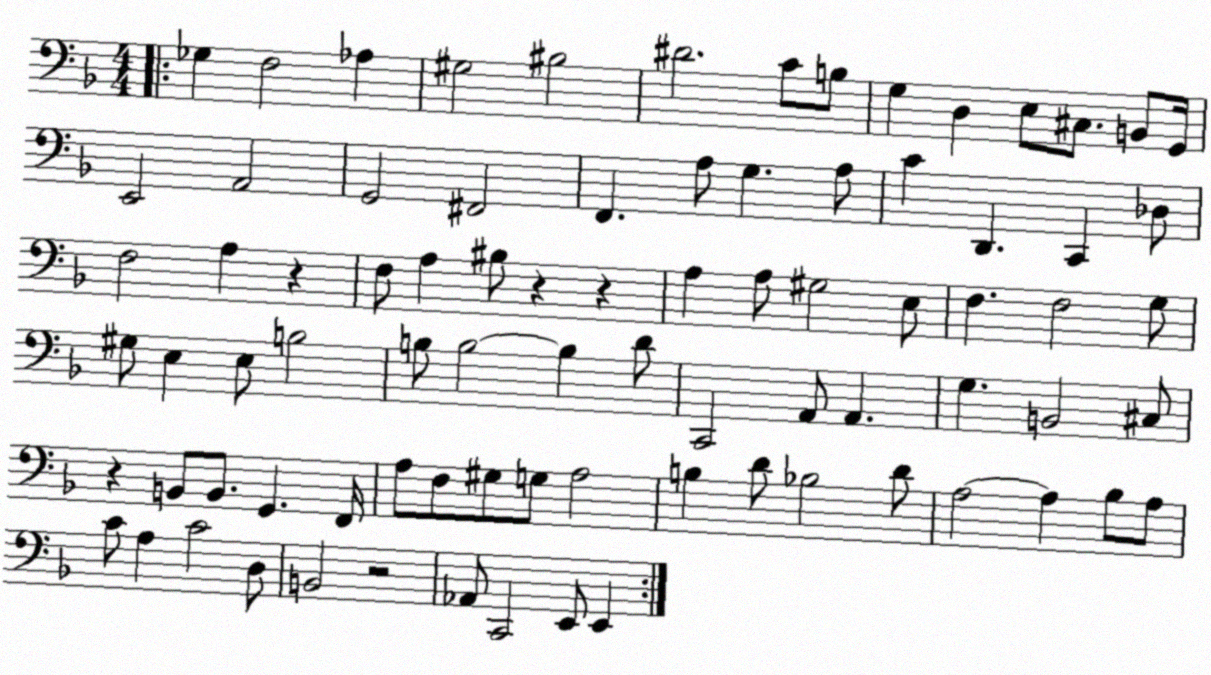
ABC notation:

X:1
T:
M:4/4
L:1/8
K:F clef=bass
|: _G,2 F,4 _A,2 | ^G,4 ^B,4 | ^D6 C =B, | G,2 D,2 E, ^C,3/2 =B,, G,,/2 |
E,,4 A,,4 | G,,4 ^F,,4 | F,,3 A, G,3 A, | C2 D,,3 C,,2 _D, |
F,4 A,2 z2 | F, A,2 ^B, z2 z2 | A,2 A, ^G,4 E, | F,3 F,4 G, |
^G, E,2 E, =B,4 | =B, =B,4- =B,2 D | C,,4 A,, A,,3 | G,3 =B,,4 ^C, |
z2 =B,, =B,,3/2 G,,3 F,,/2 | A, F, ^G, =G, A,4 | =B,2 D _B,4 D | A,4- A,2 B, A, |
C A,2 C4 D, | =B,,4 z4 | _A,, C,,4 E,, E,,2 :|